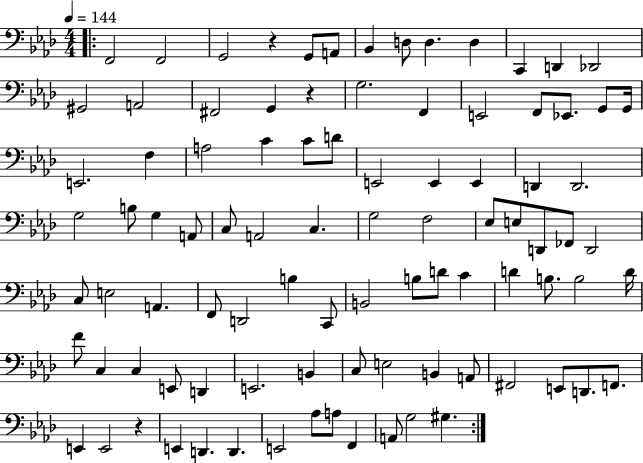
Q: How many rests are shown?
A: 3